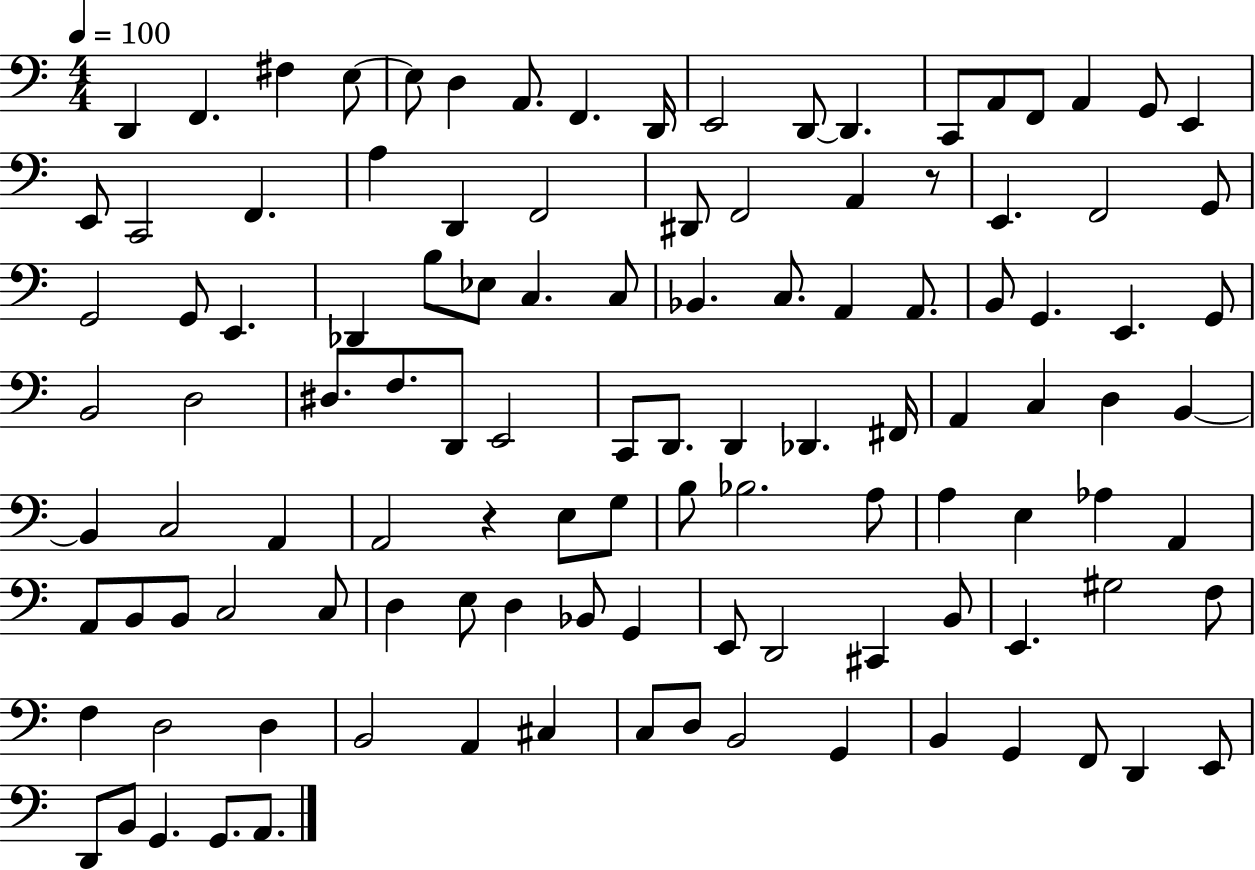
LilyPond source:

{
  \clef bass
  \numericTimeSignature
  \time 4/4
  \key c \major
  \tempo 4 = 100
  d,4 f,4. fis4 e8~ | e8 d4 a,8. f,4. d,16 | e,2 d,8~ d,4. | c,8 a,8 f,8 a,4 g,8 e,4 | \break e,8 c,2 f,4. | a4 d,4 f,2 | dis,8 f,2 a,4 r8 | e,4. f,2 g,8 | \break g,2 g,8 e,4. | des,4 b8 ees8 c4. c8 | bes,4. c8. a,4 a,8. | b,8 g,4. e,4. g,8 | \break b,2 d2 | dis8. f8. d,8 e,2 | c,8 d,8. d,4 des,4. fis,16 | a,4 c4 d4 b,4~ | \break b,4 c2 a,4 | a,2 r4 e8 g8 | b8 bes2. a8 | a4 e4 aes4 a,4 | \break a,8 b,8 b,8 c2 c8 | d4 e8 d4 bes,8 g,4 | e,8 d,2 cis,4 b,8 | e,4. gis2 f8 | \break f4 d2 d4 | b,2 a,4 cis4 | c8 d8 b,2 g,4 | b,4 g,4 f,8 d,4 e,8 | \break d,8 b,8 g,4. g,8. a,8. | \bar "|."
}